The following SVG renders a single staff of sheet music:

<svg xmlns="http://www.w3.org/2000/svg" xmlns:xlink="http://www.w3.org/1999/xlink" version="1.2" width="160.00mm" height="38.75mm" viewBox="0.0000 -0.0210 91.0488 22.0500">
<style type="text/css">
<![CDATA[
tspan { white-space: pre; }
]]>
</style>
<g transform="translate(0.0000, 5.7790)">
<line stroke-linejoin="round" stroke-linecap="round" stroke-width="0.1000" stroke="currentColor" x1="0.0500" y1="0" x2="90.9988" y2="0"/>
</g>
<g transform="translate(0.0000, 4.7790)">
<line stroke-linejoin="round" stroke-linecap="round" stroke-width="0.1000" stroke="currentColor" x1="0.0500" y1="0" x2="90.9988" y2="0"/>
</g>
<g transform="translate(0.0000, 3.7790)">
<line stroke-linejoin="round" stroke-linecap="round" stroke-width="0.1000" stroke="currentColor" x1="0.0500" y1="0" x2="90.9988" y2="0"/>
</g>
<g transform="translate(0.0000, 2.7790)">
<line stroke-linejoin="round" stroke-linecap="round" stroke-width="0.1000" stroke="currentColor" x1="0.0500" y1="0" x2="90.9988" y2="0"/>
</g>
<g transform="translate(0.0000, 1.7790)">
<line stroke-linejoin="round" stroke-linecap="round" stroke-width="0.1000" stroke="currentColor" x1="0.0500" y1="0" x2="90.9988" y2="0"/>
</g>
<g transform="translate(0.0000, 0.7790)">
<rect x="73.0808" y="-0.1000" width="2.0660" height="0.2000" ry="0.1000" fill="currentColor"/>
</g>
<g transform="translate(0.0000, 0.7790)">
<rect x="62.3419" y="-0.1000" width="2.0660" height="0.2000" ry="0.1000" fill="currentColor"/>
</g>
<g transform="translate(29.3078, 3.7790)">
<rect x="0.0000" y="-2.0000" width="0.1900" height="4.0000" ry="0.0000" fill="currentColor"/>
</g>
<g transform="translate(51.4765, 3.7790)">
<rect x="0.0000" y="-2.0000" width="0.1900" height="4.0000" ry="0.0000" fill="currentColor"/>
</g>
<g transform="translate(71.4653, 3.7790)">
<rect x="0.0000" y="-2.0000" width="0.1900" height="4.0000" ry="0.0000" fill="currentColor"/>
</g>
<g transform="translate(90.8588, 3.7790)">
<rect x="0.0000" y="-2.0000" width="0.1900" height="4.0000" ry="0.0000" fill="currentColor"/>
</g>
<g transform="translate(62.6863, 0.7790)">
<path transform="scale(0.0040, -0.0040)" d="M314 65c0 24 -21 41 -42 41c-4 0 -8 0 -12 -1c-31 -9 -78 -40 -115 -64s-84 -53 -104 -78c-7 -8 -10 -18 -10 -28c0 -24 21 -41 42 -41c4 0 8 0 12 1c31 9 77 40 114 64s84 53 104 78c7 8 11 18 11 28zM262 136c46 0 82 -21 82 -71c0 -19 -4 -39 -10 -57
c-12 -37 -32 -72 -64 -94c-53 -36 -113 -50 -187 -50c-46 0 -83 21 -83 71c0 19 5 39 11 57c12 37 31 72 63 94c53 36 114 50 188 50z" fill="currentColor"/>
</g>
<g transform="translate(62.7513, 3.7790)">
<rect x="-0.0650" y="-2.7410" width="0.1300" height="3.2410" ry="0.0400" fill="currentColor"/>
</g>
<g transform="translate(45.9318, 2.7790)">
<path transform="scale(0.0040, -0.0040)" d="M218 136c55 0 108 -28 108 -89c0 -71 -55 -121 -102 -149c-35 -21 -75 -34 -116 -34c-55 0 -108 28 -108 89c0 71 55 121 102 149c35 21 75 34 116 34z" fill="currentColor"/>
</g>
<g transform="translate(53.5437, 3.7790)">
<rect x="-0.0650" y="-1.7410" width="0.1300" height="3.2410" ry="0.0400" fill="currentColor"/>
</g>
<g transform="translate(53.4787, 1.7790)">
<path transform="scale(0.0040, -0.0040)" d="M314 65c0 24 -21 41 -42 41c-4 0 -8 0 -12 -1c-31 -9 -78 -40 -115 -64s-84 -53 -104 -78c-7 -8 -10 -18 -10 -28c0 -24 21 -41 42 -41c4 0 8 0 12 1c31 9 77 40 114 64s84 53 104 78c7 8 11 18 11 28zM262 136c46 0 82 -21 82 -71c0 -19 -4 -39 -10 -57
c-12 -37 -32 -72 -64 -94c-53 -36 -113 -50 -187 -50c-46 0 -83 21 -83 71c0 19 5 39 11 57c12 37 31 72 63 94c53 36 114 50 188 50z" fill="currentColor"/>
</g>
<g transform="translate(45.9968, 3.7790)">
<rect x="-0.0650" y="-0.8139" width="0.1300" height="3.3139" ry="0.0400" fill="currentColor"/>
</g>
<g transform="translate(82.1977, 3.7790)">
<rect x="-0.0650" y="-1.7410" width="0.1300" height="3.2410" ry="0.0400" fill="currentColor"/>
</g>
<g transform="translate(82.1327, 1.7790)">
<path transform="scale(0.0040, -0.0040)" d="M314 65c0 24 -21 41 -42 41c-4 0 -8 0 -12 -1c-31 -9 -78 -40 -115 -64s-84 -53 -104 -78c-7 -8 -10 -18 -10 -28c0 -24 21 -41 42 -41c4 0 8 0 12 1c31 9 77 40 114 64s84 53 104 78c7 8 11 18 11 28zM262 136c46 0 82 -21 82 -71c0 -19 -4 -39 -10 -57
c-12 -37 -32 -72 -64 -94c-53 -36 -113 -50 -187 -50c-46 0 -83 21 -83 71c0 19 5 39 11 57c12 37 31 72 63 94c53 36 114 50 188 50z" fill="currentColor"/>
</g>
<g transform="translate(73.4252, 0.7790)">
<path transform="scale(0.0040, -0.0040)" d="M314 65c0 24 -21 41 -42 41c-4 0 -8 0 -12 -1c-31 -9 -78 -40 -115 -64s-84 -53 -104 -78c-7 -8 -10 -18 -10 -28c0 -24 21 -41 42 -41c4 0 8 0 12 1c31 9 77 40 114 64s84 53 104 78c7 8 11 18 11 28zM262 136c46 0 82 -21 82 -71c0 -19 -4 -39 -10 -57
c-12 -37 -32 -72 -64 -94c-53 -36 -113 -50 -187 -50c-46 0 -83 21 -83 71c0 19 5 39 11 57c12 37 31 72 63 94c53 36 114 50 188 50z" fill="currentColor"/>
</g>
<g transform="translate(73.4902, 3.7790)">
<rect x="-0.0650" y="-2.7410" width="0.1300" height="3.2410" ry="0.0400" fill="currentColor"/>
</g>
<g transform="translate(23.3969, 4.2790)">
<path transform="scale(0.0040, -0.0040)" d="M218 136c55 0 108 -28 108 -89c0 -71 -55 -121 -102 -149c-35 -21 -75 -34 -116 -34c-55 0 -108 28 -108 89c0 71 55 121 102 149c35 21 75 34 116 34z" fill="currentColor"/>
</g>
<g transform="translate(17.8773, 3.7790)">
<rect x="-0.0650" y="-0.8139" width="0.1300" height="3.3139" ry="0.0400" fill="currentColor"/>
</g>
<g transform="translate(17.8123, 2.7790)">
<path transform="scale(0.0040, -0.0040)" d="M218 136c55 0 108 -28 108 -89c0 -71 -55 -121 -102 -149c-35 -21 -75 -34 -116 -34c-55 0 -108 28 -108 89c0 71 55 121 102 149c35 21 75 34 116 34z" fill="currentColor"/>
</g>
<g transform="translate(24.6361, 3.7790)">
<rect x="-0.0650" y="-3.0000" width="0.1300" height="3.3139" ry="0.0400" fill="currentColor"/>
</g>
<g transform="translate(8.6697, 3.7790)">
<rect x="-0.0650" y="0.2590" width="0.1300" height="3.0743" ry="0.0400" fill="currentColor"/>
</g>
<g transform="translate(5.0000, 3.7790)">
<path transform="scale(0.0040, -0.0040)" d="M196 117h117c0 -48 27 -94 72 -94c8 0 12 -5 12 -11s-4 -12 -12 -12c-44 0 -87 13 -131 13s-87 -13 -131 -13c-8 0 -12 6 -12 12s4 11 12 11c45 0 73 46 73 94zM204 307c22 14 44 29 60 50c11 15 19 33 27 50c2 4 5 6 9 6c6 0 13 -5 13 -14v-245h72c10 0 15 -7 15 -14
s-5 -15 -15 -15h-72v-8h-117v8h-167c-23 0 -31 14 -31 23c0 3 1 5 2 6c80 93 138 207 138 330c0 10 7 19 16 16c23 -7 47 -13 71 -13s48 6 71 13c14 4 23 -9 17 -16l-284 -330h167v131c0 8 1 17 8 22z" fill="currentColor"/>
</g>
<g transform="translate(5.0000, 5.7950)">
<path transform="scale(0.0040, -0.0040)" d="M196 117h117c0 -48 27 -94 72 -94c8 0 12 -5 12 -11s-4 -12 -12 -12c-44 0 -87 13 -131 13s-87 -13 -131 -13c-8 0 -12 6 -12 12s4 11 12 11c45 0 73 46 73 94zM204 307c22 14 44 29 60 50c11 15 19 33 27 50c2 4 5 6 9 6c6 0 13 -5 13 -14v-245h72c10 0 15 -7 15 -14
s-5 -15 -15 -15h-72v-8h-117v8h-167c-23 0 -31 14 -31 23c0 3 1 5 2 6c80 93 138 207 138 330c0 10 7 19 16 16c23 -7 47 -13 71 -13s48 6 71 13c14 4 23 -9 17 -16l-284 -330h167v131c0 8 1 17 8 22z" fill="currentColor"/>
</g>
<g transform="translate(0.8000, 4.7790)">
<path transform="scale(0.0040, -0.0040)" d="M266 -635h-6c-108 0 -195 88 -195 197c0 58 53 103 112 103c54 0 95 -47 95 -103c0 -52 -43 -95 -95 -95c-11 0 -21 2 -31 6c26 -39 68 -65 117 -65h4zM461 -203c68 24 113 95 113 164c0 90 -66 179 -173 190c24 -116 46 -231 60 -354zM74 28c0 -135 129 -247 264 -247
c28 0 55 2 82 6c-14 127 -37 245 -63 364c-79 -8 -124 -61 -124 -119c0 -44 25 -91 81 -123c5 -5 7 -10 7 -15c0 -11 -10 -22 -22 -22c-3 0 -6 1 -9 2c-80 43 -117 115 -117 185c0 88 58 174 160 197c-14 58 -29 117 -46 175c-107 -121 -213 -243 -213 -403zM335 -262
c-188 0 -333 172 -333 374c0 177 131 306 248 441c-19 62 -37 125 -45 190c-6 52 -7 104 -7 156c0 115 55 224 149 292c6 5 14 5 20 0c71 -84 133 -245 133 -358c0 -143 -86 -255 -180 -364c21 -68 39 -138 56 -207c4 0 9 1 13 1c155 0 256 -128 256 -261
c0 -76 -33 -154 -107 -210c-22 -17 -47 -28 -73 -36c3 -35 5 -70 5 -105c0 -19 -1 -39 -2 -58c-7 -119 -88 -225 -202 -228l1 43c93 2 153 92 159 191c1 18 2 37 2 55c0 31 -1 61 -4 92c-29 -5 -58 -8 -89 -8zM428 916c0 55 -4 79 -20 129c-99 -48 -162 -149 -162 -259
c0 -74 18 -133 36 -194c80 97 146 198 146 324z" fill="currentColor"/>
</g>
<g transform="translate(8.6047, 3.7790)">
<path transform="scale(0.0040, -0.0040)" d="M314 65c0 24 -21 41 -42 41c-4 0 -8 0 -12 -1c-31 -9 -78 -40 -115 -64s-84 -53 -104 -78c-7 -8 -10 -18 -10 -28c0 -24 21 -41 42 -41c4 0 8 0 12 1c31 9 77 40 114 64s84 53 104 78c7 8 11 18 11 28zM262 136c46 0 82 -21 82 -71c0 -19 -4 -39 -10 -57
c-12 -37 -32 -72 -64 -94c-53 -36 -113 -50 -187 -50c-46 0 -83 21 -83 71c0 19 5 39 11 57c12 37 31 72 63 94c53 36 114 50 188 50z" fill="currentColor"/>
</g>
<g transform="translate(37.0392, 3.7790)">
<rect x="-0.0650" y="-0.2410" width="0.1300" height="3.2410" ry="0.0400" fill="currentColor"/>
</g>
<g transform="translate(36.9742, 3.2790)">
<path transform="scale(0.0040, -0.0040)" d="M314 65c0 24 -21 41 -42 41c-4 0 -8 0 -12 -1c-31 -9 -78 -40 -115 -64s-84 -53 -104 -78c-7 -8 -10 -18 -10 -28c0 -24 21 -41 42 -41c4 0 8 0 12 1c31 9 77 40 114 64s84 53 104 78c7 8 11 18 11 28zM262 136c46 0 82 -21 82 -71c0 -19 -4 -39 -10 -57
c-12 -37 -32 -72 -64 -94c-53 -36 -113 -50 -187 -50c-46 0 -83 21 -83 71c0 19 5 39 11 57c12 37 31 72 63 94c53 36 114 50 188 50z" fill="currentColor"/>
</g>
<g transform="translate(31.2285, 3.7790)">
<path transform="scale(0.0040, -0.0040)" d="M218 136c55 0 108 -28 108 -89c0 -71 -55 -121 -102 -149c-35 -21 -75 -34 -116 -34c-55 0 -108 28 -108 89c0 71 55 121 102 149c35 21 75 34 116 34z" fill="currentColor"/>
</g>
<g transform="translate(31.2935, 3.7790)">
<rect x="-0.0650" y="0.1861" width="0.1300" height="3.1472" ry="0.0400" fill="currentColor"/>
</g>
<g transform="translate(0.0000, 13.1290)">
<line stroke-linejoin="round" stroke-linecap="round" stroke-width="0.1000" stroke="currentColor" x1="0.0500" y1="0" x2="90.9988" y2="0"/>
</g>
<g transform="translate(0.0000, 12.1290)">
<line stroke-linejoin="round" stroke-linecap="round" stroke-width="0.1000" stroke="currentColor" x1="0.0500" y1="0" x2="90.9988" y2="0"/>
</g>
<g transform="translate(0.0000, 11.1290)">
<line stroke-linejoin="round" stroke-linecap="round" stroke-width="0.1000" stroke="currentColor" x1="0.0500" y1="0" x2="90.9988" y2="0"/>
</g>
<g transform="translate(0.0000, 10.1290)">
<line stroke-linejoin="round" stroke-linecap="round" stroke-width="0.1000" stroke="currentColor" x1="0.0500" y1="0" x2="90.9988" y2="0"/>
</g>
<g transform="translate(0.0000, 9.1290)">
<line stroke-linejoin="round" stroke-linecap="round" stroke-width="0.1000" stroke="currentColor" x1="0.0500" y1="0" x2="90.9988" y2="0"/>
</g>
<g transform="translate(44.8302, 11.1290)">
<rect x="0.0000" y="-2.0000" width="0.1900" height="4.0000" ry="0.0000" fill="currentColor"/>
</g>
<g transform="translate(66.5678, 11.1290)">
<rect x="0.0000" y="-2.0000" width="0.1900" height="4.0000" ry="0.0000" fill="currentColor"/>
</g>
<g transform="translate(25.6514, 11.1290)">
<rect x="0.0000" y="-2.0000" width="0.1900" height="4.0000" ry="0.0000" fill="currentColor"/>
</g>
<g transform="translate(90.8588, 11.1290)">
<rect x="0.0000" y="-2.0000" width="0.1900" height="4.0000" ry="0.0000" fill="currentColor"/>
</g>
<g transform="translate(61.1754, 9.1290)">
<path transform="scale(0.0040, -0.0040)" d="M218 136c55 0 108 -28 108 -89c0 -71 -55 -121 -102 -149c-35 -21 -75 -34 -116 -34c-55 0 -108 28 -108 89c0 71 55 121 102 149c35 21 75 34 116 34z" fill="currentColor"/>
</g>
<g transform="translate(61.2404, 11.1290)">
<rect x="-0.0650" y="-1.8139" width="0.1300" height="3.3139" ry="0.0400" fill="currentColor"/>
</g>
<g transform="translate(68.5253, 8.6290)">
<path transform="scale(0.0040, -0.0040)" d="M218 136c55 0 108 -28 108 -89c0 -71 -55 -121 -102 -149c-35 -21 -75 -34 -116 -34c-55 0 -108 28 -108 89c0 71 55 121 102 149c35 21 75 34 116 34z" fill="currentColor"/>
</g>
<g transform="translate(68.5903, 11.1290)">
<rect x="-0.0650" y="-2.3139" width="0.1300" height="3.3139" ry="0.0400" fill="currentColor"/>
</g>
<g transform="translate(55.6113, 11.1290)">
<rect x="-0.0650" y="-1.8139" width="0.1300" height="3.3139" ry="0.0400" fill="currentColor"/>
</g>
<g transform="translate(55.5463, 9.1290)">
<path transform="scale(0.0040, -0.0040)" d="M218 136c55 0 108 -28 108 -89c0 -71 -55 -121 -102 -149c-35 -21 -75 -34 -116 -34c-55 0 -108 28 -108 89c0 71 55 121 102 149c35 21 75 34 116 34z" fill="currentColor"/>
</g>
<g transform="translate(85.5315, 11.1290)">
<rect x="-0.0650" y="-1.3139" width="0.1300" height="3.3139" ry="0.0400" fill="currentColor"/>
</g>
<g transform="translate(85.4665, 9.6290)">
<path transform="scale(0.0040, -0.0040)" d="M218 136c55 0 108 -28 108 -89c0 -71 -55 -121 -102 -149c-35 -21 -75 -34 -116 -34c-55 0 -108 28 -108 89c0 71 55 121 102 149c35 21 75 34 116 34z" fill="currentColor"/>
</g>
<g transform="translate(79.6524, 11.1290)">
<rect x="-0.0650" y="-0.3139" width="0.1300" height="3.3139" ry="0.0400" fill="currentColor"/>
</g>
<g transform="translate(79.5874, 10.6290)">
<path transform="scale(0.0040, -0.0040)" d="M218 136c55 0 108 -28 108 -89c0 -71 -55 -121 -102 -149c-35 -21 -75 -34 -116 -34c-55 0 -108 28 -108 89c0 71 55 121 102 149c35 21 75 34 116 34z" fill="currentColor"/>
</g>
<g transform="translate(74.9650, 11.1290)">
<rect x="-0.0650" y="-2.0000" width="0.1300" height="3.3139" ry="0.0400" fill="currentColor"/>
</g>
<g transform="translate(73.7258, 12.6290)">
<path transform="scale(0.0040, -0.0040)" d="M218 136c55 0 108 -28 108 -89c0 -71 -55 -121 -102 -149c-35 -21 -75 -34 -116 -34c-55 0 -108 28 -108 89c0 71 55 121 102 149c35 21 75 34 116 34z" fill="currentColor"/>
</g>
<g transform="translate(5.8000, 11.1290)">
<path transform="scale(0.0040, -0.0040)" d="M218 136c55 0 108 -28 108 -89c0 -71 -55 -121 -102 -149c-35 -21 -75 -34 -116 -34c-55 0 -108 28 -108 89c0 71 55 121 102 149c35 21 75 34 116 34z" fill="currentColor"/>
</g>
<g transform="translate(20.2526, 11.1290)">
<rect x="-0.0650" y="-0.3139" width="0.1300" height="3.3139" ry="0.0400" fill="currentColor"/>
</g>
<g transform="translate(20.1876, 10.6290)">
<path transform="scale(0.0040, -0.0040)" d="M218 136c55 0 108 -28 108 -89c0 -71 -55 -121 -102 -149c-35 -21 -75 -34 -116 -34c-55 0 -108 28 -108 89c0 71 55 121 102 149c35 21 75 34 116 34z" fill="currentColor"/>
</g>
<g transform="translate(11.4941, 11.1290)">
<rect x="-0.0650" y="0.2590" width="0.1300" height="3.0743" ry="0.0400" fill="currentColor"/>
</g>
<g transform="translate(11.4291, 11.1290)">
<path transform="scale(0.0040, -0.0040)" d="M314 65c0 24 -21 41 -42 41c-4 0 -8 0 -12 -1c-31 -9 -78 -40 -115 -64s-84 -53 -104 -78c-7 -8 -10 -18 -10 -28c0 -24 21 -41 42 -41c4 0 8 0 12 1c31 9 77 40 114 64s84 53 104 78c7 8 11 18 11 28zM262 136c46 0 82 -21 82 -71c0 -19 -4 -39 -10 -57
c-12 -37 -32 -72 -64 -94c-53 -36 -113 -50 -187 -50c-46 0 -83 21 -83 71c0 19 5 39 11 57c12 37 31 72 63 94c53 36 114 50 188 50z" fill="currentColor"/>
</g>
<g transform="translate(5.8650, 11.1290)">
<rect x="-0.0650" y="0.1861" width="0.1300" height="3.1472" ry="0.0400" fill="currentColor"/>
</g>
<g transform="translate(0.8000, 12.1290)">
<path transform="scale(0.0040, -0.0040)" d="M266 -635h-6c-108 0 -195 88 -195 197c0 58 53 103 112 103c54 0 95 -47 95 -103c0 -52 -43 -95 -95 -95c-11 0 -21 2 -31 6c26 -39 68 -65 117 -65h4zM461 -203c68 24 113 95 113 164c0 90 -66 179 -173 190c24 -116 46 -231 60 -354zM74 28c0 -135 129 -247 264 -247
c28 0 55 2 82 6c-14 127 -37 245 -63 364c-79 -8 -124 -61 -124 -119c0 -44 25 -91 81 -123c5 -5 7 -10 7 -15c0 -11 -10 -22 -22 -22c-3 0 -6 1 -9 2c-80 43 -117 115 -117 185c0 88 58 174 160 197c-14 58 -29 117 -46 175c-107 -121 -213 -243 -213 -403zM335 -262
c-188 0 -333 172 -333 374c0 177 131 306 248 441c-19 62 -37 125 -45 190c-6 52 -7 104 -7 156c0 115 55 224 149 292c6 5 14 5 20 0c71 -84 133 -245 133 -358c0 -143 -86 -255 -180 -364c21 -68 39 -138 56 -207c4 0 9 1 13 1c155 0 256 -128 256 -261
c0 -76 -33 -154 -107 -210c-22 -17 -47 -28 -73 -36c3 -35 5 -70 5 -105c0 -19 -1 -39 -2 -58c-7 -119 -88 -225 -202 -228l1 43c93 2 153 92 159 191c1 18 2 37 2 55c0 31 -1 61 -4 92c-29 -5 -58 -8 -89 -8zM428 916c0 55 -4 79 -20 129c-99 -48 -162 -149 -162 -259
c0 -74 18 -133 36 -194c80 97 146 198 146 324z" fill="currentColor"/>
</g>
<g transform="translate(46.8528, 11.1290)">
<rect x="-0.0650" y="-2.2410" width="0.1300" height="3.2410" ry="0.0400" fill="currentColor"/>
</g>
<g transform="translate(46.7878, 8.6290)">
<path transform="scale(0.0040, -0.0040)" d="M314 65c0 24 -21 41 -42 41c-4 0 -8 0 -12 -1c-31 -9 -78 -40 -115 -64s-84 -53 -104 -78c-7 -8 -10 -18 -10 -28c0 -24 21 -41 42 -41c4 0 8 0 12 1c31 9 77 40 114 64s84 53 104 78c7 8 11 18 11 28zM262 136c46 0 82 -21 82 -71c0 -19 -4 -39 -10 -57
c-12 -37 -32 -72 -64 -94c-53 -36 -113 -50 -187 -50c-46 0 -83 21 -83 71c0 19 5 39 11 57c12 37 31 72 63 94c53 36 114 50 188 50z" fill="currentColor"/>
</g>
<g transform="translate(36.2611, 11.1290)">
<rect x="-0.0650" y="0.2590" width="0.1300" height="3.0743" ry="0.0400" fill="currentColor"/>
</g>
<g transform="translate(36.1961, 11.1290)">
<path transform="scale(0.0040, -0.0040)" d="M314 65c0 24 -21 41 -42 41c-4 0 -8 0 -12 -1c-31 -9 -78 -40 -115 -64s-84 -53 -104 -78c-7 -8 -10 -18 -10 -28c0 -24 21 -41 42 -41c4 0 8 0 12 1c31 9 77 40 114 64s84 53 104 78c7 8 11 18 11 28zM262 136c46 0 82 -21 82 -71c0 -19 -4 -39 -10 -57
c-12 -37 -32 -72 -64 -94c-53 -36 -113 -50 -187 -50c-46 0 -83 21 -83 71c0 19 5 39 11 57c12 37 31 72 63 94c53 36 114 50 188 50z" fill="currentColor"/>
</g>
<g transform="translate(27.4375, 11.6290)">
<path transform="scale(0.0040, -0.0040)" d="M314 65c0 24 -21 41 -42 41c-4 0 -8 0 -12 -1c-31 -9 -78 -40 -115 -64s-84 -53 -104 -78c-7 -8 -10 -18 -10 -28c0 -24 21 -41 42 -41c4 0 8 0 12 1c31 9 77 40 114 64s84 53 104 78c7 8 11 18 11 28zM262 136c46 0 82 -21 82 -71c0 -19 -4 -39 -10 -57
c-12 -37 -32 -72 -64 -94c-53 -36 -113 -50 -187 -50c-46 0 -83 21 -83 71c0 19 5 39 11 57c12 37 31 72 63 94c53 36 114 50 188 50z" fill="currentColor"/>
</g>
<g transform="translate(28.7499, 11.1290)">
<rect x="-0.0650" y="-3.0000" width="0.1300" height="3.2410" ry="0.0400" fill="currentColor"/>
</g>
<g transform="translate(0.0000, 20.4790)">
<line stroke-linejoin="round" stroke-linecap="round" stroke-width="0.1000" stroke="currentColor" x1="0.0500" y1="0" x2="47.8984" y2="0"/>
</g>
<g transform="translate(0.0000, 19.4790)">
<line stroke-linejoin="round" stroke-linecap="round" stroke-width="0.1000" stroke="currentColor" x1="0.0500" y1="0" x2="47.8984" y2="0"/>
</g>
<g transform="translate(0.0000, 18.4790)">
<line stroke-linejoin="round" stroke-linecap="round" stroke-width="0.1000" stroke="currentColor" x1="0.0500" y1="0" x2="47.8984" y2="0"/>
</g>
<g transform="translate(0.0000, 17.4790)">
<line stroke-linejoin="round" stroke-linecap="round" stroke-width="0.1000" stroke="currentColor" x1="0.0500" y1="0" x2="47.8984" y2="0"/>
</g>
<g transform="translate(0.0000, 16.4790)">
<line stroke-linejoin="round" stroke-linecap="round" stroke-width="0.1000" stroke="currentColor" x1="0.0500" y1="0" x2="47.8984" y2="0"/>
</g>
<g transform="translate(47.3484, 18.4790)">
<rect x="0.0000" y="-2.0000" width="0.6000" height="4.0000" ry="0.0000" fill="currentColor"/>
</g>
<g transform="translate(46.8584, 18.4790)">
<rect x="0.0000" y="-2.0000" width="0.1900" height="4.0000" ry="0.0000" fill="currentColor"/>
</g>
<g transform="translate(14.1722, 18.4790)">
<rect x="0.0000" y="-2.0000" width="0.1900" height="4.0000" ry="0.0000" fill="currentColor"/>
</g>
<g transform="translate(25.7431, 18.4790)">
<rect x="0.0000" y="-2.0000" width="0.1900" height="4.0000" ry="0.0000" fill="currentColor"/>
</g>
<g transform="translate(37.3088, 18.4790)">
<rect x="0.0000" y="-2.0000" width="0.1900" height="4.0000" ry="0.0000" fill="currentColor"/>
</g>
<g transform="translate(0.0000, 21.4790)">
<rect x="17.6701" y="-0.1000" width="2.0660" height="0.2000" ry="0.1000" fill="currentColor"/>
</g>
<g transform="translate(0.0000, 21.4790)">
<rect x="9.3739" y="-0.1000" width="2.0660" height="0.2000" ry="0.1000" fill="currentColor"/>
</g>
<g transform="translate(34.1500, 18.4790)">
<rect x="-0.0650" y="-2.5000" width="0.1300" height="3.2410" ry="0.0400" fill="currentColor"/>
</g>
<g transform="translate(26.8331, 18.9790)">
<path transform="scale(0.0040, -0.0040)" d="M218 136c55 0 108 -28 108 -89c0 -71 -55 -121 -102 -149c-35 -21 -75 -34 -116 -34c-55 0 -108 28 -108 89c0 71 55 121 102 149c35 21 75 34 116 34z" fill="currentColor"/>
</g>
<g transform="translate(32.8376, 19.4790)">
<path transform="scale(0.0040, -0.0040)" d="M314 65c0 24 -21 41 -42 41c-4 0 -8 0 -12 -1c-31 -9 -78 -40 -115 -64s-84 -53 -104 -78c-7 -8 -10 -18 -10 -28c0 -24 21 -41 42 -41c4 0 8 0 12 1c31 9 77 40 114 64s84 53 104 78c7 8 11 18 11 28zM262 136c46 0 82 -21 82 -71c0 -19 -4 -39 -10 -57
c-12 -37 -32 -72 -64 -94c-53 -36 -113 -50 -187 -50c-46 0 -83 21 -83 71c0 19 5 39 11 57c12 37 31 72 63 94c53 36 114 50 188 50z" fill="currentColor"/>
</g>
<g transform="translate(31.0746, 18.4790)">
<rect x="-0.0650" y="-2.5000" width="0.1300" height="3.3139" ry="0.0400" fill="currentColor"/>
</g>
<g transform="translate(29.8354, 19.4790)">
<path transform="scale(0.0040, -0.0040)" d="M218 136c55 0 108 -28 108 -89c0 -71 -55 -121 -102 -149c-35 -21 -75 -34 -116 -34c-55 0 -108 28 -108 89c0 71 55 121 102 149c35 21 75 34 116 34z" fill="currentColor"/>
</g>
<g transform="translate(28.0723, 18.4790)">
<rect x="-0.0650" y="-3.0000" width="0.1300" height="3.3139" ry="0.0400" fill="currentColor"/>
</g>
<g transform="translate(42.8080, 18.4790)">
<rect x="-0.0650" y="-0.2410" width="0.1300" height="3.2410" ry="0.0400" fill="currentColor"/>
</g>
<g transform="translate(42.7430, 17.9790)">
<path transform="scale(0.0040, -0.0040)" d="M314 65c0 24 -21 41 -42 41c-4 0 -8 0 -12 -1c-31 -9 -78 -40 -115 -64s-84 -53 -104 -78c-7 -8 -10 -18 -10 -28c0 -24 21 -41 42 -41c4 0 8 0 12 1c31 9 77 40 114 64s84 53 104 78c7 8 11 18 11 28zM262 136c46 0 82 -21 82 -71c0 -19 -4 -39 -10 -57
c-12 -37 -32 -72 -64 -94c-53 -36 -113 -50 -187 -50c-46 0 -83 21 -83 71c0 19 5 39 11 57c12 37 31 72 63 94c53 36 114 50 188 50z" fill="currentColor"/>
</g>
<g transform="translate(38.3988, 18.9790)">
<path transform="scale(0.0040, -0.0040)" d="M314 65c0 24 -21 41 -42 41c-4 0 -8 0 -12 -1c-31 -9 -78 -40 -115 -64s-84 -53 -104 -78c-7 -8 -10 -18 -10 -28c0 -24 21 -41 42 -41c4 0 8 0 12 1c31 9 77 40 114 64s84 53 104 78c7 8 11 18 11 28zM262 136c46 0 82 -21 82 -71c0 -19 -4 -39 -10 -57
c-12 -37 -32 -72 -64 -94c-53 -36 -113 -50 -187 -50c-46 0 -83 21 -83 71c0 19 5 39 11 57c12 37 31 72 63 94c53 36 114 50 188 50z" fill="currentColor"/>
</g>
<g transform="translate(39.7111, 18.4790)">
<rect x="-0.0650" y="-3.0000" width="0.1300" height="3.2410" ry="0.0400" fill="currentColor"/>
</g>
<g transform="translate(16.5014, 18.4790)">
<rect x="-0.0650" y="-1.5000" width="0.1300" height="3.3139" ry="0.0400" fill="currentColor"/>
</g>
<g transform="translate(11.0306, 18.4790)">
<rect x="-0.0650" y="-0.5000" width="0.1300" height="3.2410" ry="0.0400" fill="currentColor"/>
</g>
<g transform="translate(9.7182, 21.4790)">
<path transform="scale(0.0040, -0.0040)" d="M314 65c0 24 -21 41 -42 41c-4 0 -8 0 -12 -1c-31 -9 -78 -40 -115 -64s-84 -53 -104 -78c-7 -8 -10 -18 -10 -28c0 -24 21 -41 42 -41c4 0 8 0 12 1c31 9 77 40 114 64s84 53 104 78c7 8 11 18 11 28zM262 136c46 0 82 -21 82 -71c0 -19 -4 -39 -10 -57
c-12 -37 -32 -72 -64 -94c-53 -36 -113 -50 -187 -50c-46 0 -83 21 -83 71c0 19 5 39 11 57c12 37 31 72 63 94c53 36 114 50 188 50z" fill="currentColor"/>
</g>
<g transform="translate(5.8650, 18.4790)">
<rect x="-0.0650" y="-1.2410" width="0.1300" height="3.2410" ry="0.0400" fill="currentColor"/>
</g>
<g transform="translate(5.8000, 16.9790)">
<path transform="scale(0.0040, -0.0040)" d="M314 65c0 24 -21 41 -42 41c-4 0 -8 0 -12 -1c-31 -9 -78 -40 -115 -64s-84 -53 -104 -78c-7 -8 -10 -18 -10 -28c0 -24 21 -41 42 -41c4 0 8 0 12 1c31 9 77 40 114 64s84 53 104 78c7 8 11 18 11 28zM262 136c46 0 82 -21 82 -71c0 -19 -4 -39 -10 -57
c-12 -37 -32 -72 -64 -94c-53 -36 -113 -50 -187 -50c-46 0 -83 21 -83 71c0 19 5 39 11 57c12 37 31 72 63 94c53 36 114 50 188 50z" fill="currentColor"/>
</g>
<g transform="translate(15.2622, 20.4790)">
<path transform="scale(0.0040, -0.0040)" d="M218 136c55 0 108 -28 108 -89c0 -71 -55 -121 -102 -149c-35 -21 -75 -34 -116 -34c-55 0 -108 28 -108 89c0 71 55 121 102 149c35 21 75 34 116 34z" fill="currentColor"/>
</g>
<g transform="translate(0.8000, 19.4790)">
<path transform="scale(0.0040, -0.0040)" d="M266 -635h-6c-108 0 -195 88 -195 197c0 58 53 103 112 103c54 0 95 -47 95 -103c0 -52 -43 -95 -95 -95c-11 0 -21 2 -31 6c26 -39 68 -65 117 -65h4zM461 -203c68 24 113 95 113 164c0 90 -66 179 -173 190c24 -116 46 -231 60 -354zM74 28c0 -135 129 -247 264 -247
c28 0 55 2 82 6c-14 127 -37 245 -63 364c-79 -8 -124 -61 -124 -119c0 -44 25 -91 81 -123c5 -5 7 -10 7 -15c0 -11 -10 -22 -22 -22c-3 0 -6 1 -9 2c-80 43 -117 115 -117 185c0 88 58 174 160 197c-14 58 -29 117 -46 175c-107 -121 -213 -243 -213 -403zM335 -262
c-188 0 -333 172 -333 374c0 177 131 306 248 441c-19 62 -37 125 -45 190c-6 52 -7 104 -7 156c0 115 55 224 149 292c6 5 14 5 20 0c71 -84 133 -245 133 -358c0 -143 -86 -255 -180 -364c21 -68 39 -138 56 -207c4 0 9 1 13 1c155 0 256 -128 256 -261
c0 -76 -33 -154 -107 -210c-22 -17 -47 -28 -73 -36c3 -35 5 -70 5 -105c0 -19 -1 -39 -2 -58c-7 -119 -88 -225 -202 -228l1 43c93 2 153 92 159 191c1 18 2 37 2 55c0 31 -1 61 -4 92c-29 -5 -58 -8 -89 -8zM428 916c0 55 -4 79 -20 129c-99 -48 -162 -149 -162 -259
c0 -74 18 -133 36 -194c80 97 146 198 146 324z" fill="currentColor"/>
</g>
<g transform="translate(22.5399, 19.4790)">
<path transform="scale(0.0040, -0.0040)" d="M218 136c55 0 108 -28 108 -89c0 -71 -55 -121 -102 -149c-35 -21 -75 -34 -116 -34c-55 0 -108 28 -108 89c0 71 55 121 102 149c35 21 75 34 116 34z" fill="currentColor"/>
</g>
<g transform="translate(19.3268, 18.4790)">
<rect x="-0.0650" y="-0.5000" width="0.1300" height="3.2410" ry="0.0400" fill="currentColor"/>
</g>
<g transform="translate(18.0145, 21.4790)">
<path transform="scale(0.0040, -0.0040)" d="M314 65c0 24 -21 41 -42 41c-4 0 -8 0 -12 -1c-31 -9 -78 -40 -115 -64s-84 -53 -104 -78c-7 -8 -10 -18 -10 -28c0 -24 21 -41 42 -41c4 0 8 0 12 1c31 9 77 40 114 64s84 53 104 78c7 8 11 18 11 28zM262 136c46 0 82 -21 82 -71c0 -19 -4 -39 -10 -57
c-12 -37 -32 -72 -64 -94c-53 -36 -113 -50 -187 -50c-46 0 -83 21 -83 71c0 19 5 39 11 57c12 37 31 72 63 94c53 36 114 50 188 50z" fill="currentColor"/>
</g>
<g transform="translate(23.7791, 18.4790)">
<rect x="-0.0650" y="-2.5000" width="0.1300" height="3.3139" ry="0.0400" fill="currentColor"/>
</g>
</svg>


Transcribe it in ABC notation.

X:1
T:
M:4/4
L:1/8
K:C
B4 d2 A2 | B2 c4 d2 | f4 a4 | a4 f4 |
B2 B4 c2 | A4 B4 | g4 f2 f2 | g2 F2 c2 e2 |
e4 C4 | E2 C4 G2 | A2 G2 G4 | A4 c4 |]